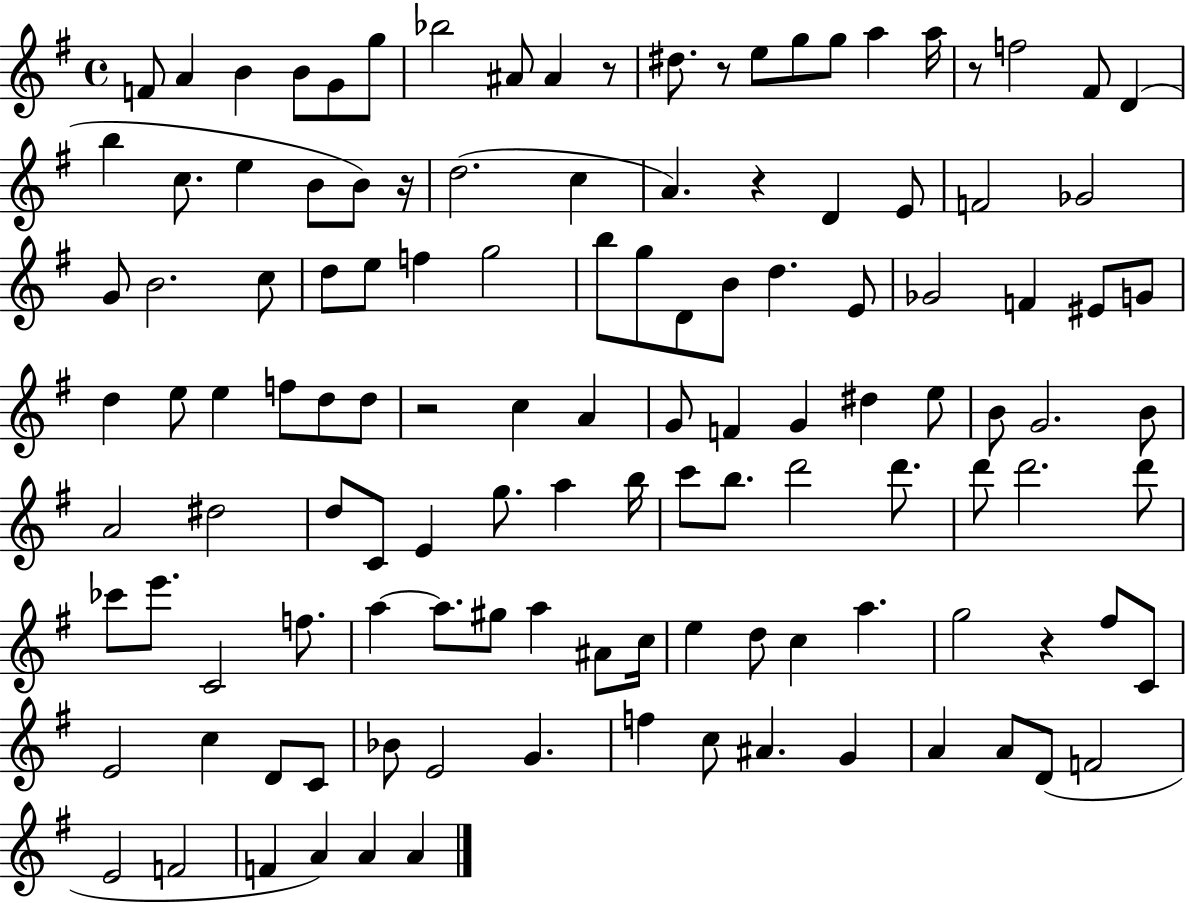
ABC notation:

X:1
T:
M:C
L:1/8
K:G
=F A2 B2 B G g | _b4 ^A ^A2 z | ^d3/2 z e g g a2 a/2 | z =f4 ^F (D2 |
b2 c3/2 e2 B B) z/2 | (d6 c2 | A3) z2 D2 E | =F4 _G4 |
G B6 c | d e =f2 g4 | b g D B d3 E | _G4 =F2 ^E =G |
d2 e e2 =f d d | z4 c2 A2 | G =F2 G2 ^d2 e | B G6 B |
A4 ^d4 | d C E2 g3/2 a2 b/2 | c' b3/2 d'4 d'3/2 | d' d'6 d' |
_c' e'3/2 =C4 =f3/2 | a2- a3/2 ^g a2 ^A c/2 | e2 d c2 a3 | g4 z2 f C |
E4 c2 D C | _B E4 G3 | =f2 c ^A3 G2 | A2 A (D =F4 |
E4 =F4 | =F2 A2) A2 A2 |]